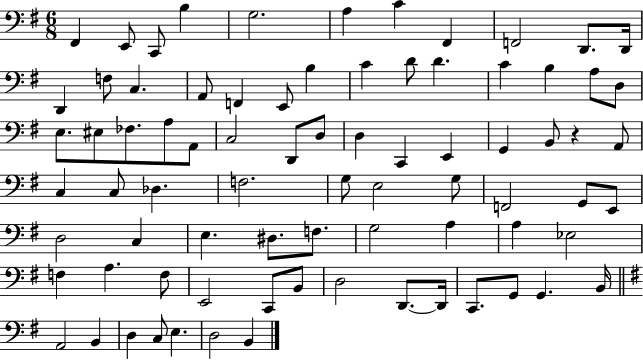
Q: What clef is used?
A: bass